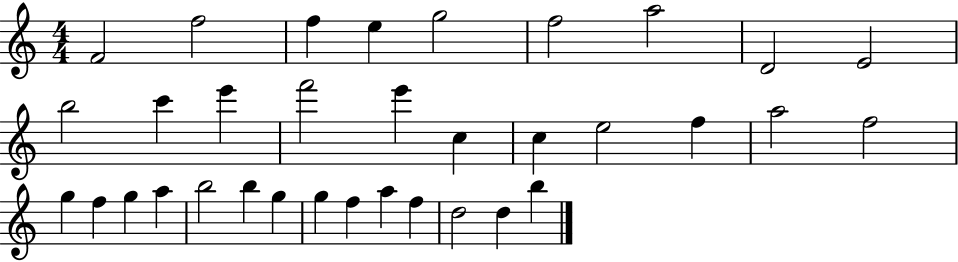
F4/h F5/h F5/q E5/q G5/h F5/h A5/h D4/h E4/h B5/h C6/q E6/q F6/h E6/q C5/q C5/q E5/h F5/q A5/h F5/h G5/q F5/q G5/q A5/q B5/h B5/q G5/q G5/q F5/q A5/q F5/q D5/h D5/q B5/q